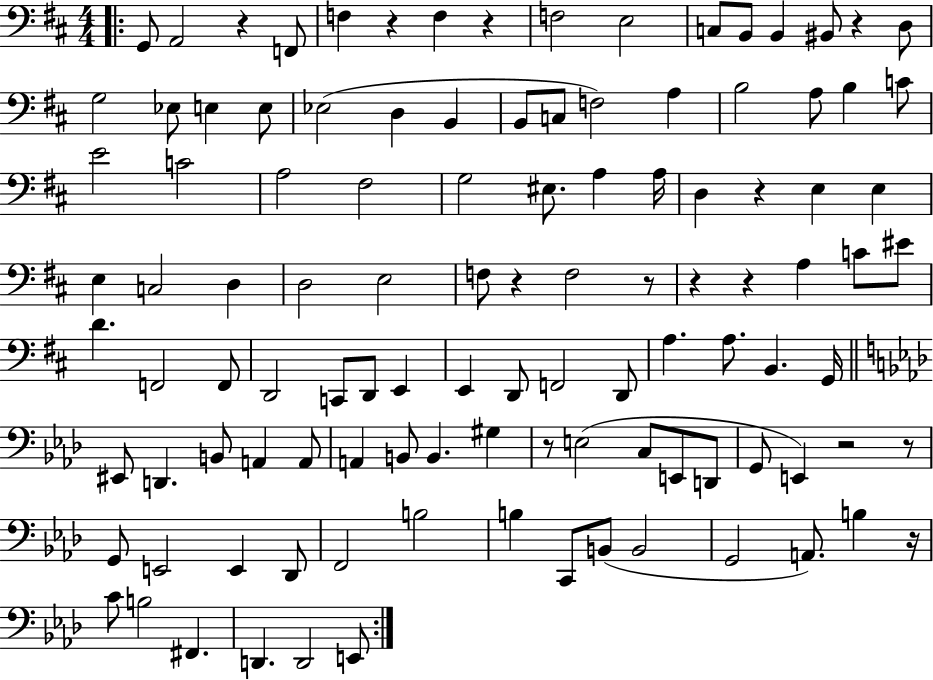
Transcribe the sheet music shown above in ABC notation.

X:1
T:
M:4/4
L:1/8
K:D clef=bass
|: G,, A,,4 z2 =F,, | =F,2 z2 =F,2 z2 | =F,4 E,4 | =C, B,, B,,2 ^B,, z2 D, |
G,4 _E, =E,2 =E, | (_E,4 D,2 B,,2 | B,, =C, =F,4) A,2 | B,4 A, B,2 =C |
E4 =C4 | A,4 F,4 | G,4 ^E,3/2 A,2 A,/2 | D,2 z2 E,2 E,2 |
E,2 =C,4 D,2 | D,4 E,4 | =F, z2 =F,4 z | z2 z2 A,2 =C ^E |
D3 =F,,4 =F,, | D,,4 =C,, D,, E,,2 | E,,2 D,, =F,,4 D,, | A,3 A,3/2 B,,3 G,,/2 ||
K:Ab clef=bass
^E,, =D,,3 =B,, =A,,2 =A,, | =A,,2 =B,, =B,,3 ^G,2 | z (=E,4 C, =E,, =D,, | G,, =E,,2) z4 z |
G,, =E,,4 =E,,2 D,, | F,,4 =B,4 | =B,2 C,, (=B,, =B,,4 | G,,4 =A,,3/2) =B,2 z/2 |
C =B,4 ^F,,3 | =D,,3 =D,,4 =E,, :|